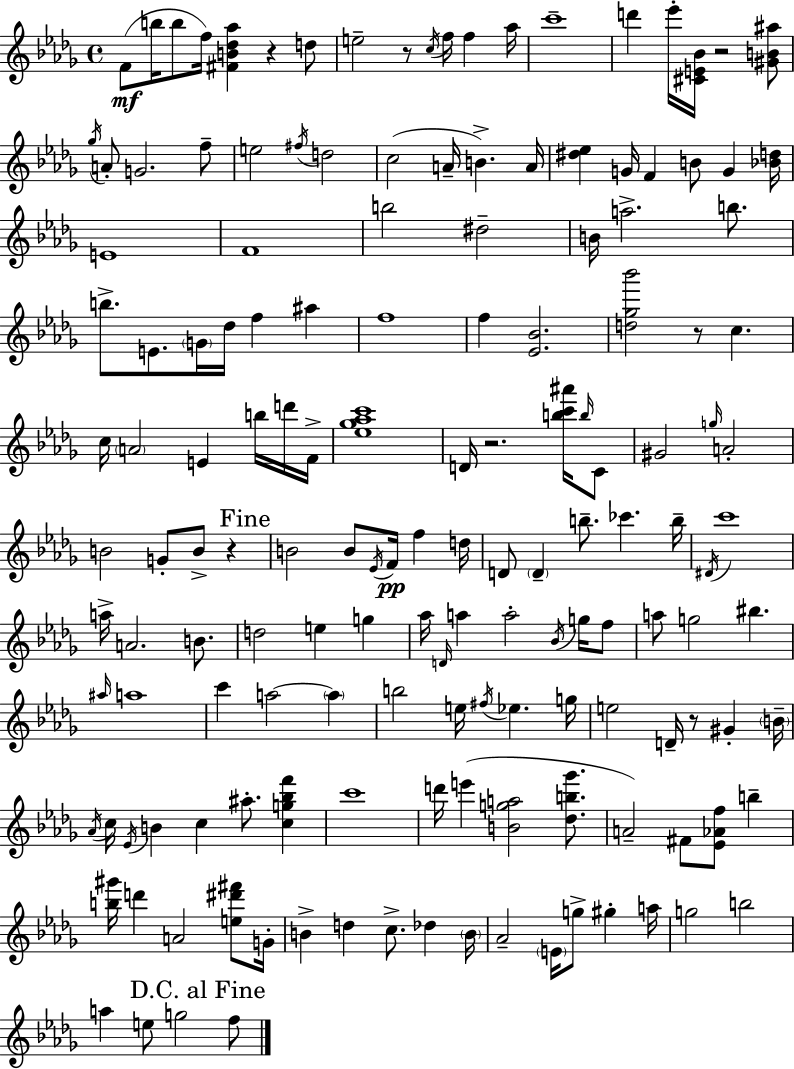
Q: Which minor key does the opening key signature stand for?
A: Bb minor